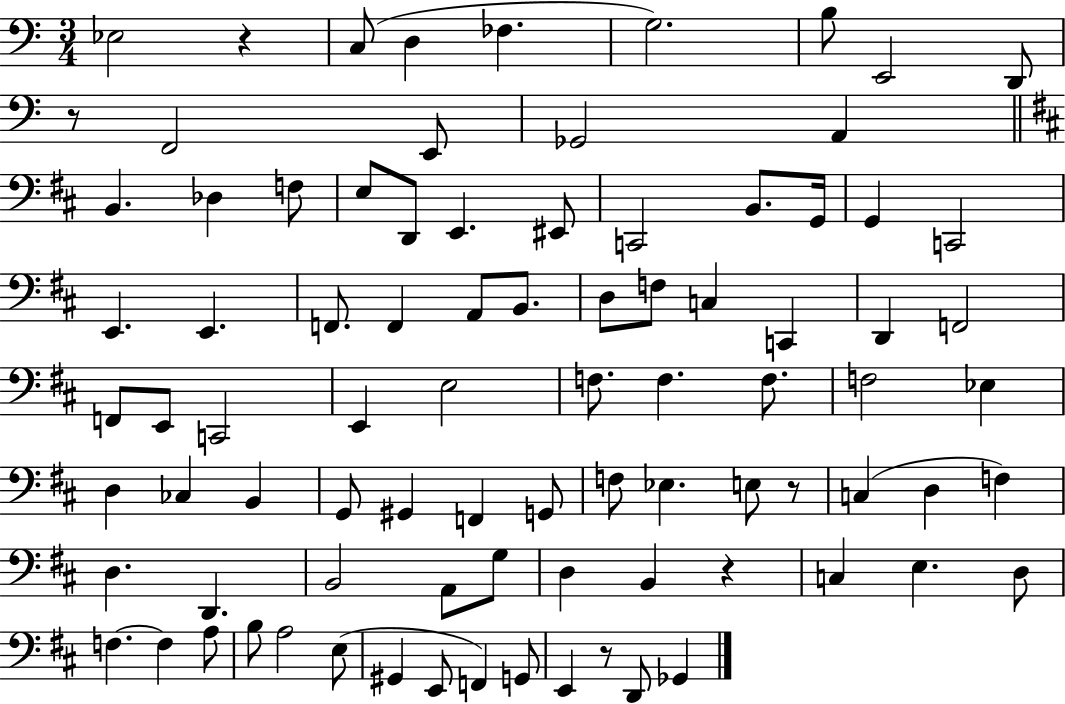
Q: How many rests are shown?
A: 5